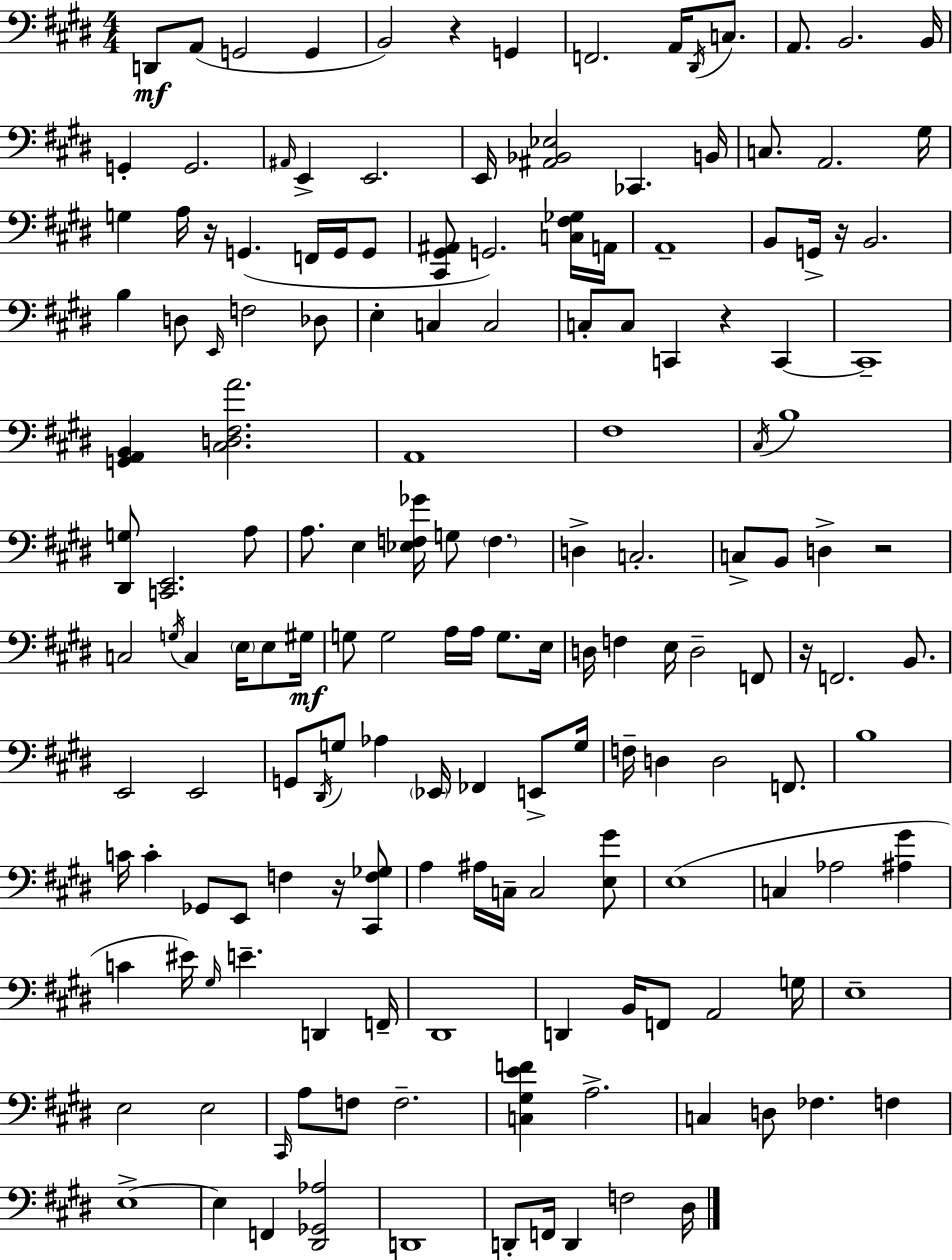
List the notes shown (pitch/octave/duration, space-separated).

D2/e A2/e G2/h G2/q B2/h R/q G2/q F2/h. A2/s {D#2/s} C3/e. A2/e. B2/h. B2/s G2/q G2/h. {A#2/s} E2/q E2/h. E2/s [A#2,Bb2,Eb3]/h Cb2/q. B2/s C3/e. A2/h. G#3/s G3/q A3/s R/s G2/q. F2/s G2/s G2/e [C#2,G#2,A#2]/e G2/h. [C3,F#3,Gb3]/s A2/s A2/w B2/e G2/s R/s B2/h. B3/q D3/e {E2/s} F3/h Db3/e E3/q C3/q C3/h C3/e C3/e C2/q R/q C2/q C2/w [G2,A2,B2]/q [C#3,D3,F#3,A4]/h. A2/w F#3/w {C#3/s} B3/w [D#2,G3]/e [C2,E2]/h. A3/e A3/e. E3/q [Eb3,F3,Gb4]/s G3/e F3/q. D3/q C3/h. C3/e B2/e D3/q R/h C3/h {G3/s} C3/q E3/s E3/e G#3/s G3/e G3/h A3/s A3/s G3/e. E3/s D3/s F3/q E3/s D3/h F2/e R/s F2/h. B2/e. E2/h E2/h G2/e {D#2/s} G3/e Ab3/q Eb2/s Fb2/q E2/e G3/s F3/s D3/q D3/h F2/e. B3/w C4/s C4/q Gb2/e E2/e F3/q R/s [C#2,F3,Gb3]/e A3/q A#3/s C3/s C3/h [E3,G#4]/e E3/w C3/q Ab3/h [A#3,G#4]/q C4/q E#4/s {G#3/s} E4/q. D2/q F2/s D#2/w D2/q B2/s F2/e A2/h G3/s E3/w E3/h E3/h {C#2/s} A3/e F3/e F3/h. [C3,G#3,E4,F4]/q A3/h. C3/q D3/e Fb3/q. F3/q E3/w E3/q F2/q [D#2,Gb2,Ab3]/h D2/w D2/e F2/s D2/q F3/h D#3/s